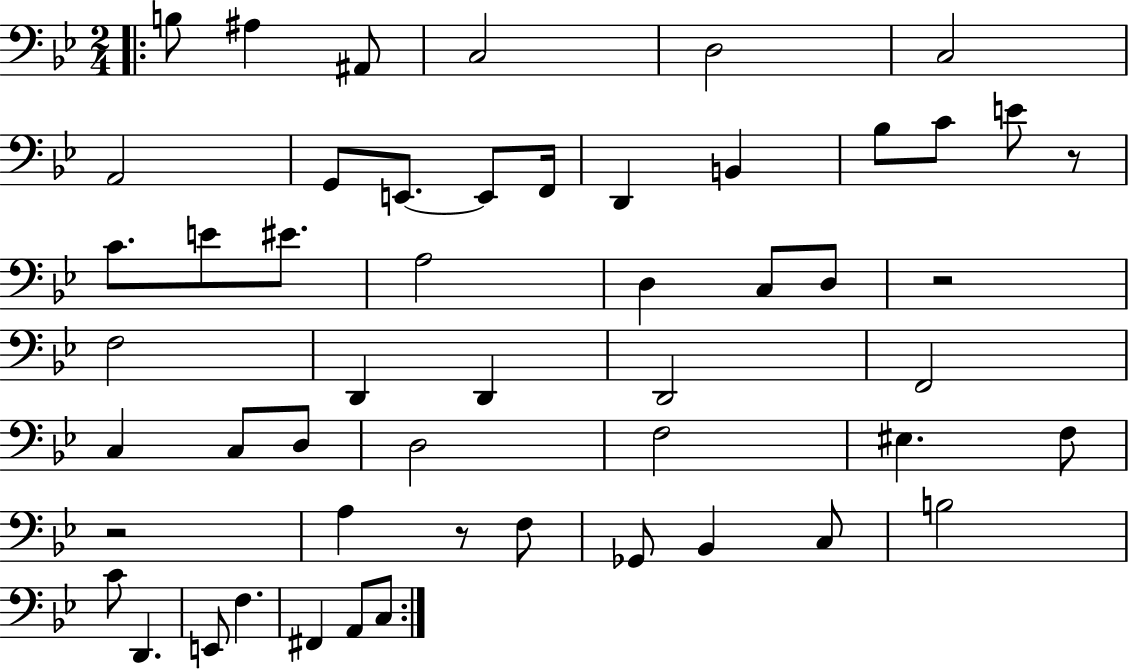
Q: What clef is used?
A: bass